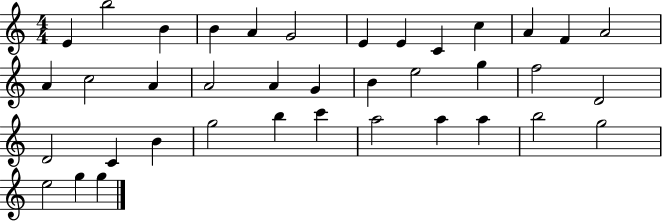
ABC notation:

X:1
T:
M:4/4
L:1/8
K:C
E2 b4 B2 | B2 A2 G4 | E2 E2 C2 c2 | A2 F2 A4 |
A2 c4 A2 | A4 A2 G2 | B2 e4 g2 | f4 D4 |
D4 C2 B2 | g4 b2 c'2 | a4 a2 a2 | b4 g4 |
e4 g2 g2 |]